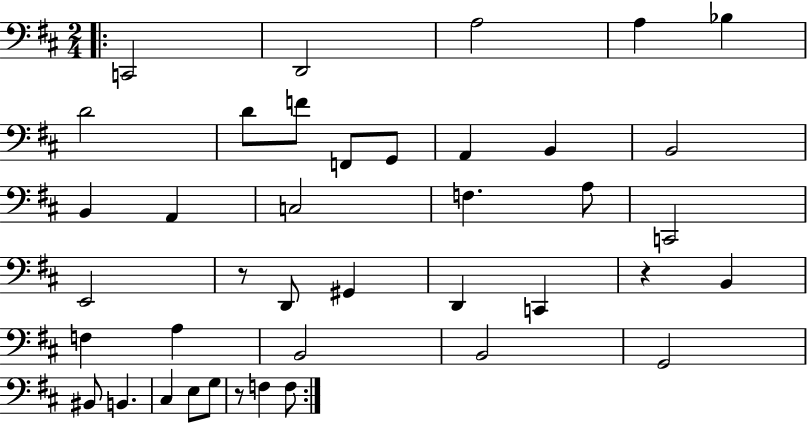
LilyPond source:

{
  \clef bass
  \numericTimeSignature
  \time 2/4
  \key d \major
  \repeat volta 2 { \bar ".|:" c,2 | d,2 | a2 | a4 bes4 | \break d'2 | d'8 f'8 f,8 g,8 | a,4 b,4 | b,2 | \break b,4 a,4 | c2 | f4. a8 | c,2 | \break e,2 | r8 d,8 gis,4 | d,4 c,4 | r4 b,4 | \break f4 a4 | b,2 | b,2 | g,2 | \break bis,8 b,4. | cis4 e8 g8 | r8 f4 f8 | }
}